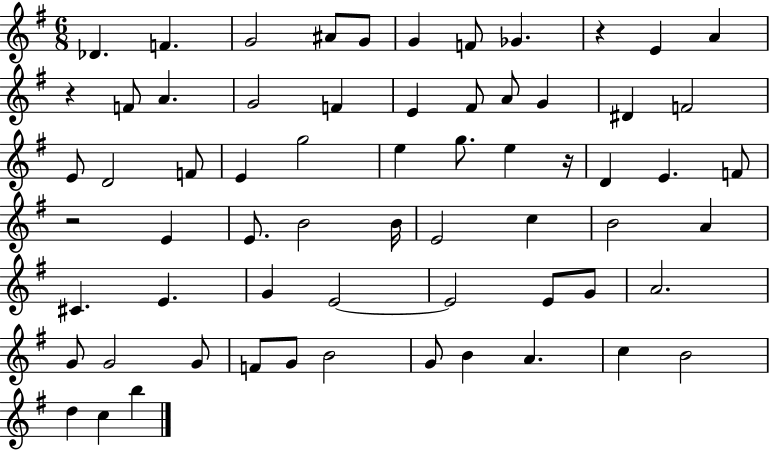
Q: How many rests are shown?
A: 4